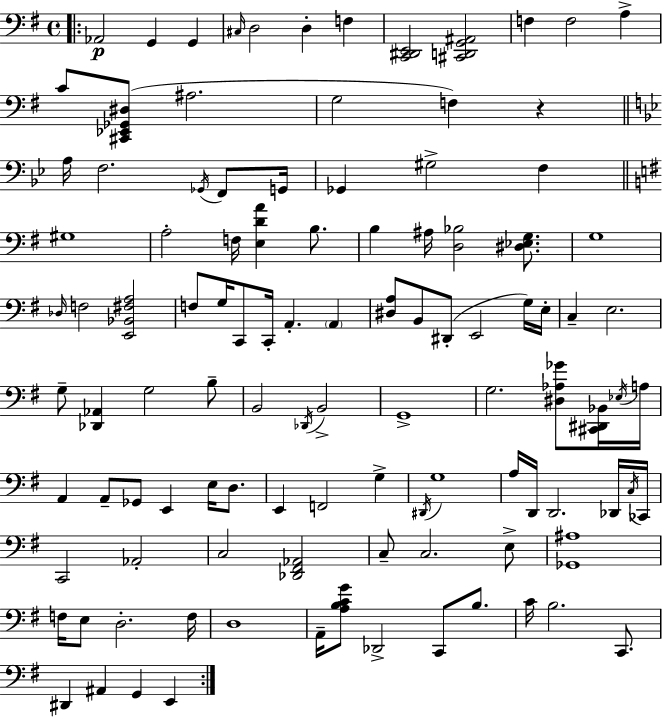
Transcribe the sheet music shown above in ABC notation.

X:1
T:
M:C
L:1/8
K:G clef=bass
|: !p!_A,,4 G,,2 G,,2 | {^C,/2} D,4 .D,2 =F,2 | [C,,^D,,E,,]4 [^C,,=D,,G,,^A,,]4 | =F,2 =F,4 !accent!A,2 |
C ([^C,,_E,,_G,,^D,] ^A,6 | G,4 =F,2) z2 ||
K:Gm clef=bass
A,/2 F,6 {/_G,,/2} F,, =G,,/2 | _G,,2 !accent!^G,4 F,2 ||
K:G clef=bass
^G,8 | .A,4 =F,/2 [E,DA]2 B,3/2 | B,2 ^A,/2 [D,_B,]4 [^D,_E,G,]3/2 | G,8 |
{_D,/2} =F,4 [E,,_B,,^F,A,]4 | =F, G,/2 C,, .C,,/2 .A,,3 A,,2 | [^D,A,] B,, (.^D,, E,,4 G,/2) .E,/2 | !tenuto!C,2 E,6 |
!tenuto!G, [_D,,_A,,]2 G,4 !tenuto!B, | B,,4 {/_D,,/2} !accent!B,,4 | !accent!G,,8 | G,6 [^D,_A,_G] [^C,,^D,,_B,,]/2 {/_E,/2} =A,/2 |
A,,2 !tenuto!A,, _G,, E,,2 E,/2 D,3/2 | E,,2 =F,,4 !accent!G,2 | {/^D,,/2} G,8 | A,/2 D,,/2 D,,6 _D,,/2 {/C,/2} _C,,/2 |
C,,4 ._A,,4 | C,4 [_D,,F,,_A,,]4 | !tenuto!C, C,6 !accent!E, | [_G,,^A,]8 |
=F,/2 E, .D,6 =F,/2 | D,8 | !tenuto!A,,/2 [A,B,CG] !accent!_D,,4 C,, B,3/2 | C/2 B,6 C,,3/2 |
^D,,2 ^A,,2 G,,2 E,,2 :|